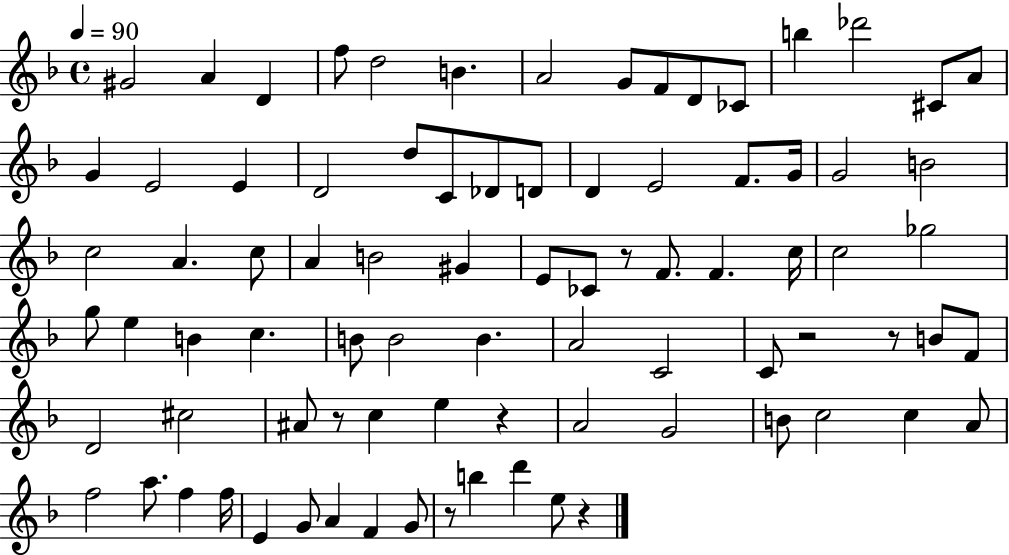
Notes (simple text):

G#4/h A4/q D4/q F5/e D5/h B4/q. A4/h G4/e F4/e D4/e Cb4/e B5/q Db6/h C#4/e A4/e G4/q E4/h E4/q D4/h D5/e C4/e Db4/e D4/e D4/q E4/h F4/e. G4/s G4/h B4/h C5/h A4/q. C5/e A4/q B4/h G#4/q E4/e Cb4/e R/e F4/e. F4/q. C5/s C5/h Gb5/h G5/e E5/q B4/q C5/q. B4/e B4/h B4/q. A4/h C4/h C4/e R/h R/e B4/e F4/e D4/h C#5/h A#4/e R/e C5/q E5/q R/q A4/h G4/h B4/e C5/h C5/q A4/e F5/h A5/e. F5/q F5/s E4/q G4/e A4/q F4/q G4/e R/e B5/q D6/q E5/e R/q